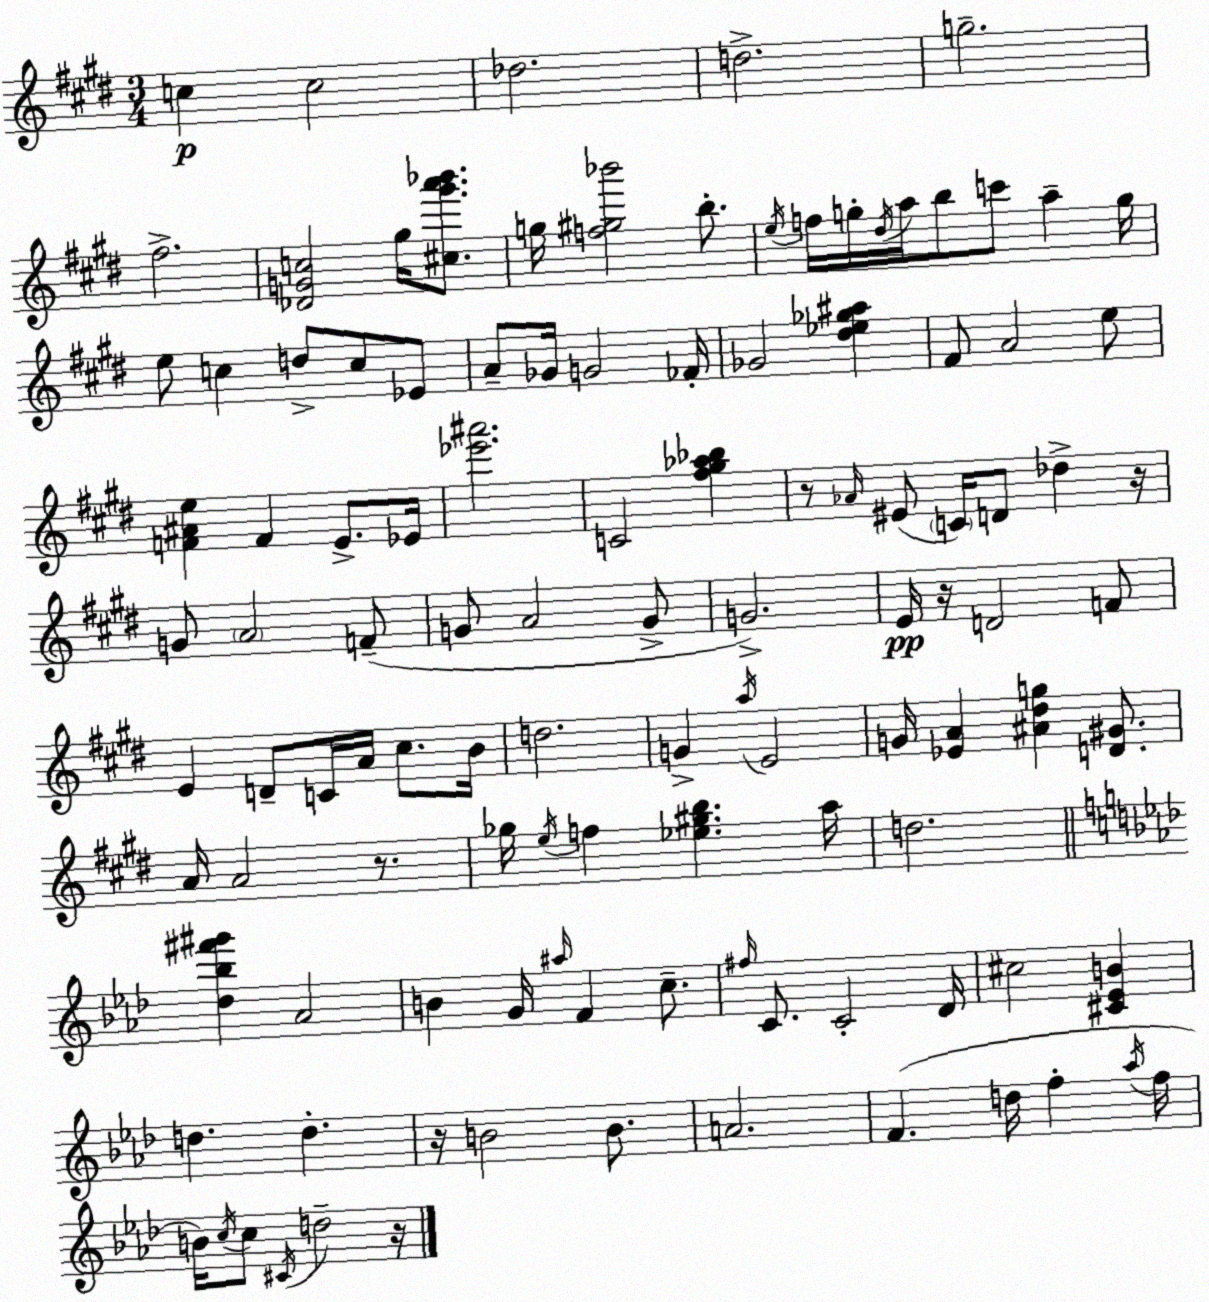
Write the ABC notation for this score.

X:1
T:
M:3/4
L:1/8
K:E
!p!=c2 =c4 | _d6 | !accent!=d6 | !tenuto!=g6 |
!accent!f6 | [_D=G=c]4 ^g/2 [^c^g'a'_b']3/2 | =g/2 [=f^g_b']4 .=b3/2 | {/e/2} =f/2 .=g/2 {/d/2} a/2 b =c' !tenuto!a2 =g/2 |
e =c2 !accent!=d =c _E | !tenuto!A _G/2 =G4 ._F/2 | _G4 [d_e_g^a]2 | F A4 e |
[=F^Ae]2 =F2 !accent!E3/2 _E/2 | [_e'^a']6 | =C4 [fg_a_b]2 | z {_A/2} (^E =C/2) =D !accent!_d2 z/2 |
=G A4 (!tenuto!=F | =G A4 !accent!=G | !accent!=G6) | !pp!E/2 z/2 =D4 =F |
E2 !tenuto!=D =C/2 A/2 ^c3/2 B/2 | =d6 | !accent!=G2 {/a/2} E4 | =G/2 [_EA]2 [^Ad=g]2 [=D^G]3/2 |
A/2 A4 z3/2 | _g/2 {/e/2} =f2 [_e^gb]3 a/2 | =d6 ||
K:Fm
[db^f'^g']2 A4 | =B2 G/2 {^a/2} F2 !tenuto!c3/2 | {^f/2} C3/2 .C4 D/2 | ^c4 [^CE=B]2 |
=d3 .=d3 | z/2 =B4 =B3/2 | =A6 | (F3 =d/2 .f2 {/a/2} f/2 |
=B/2) {/c/2} c {/^C/2} !tenuto!=d4 z/2 |]